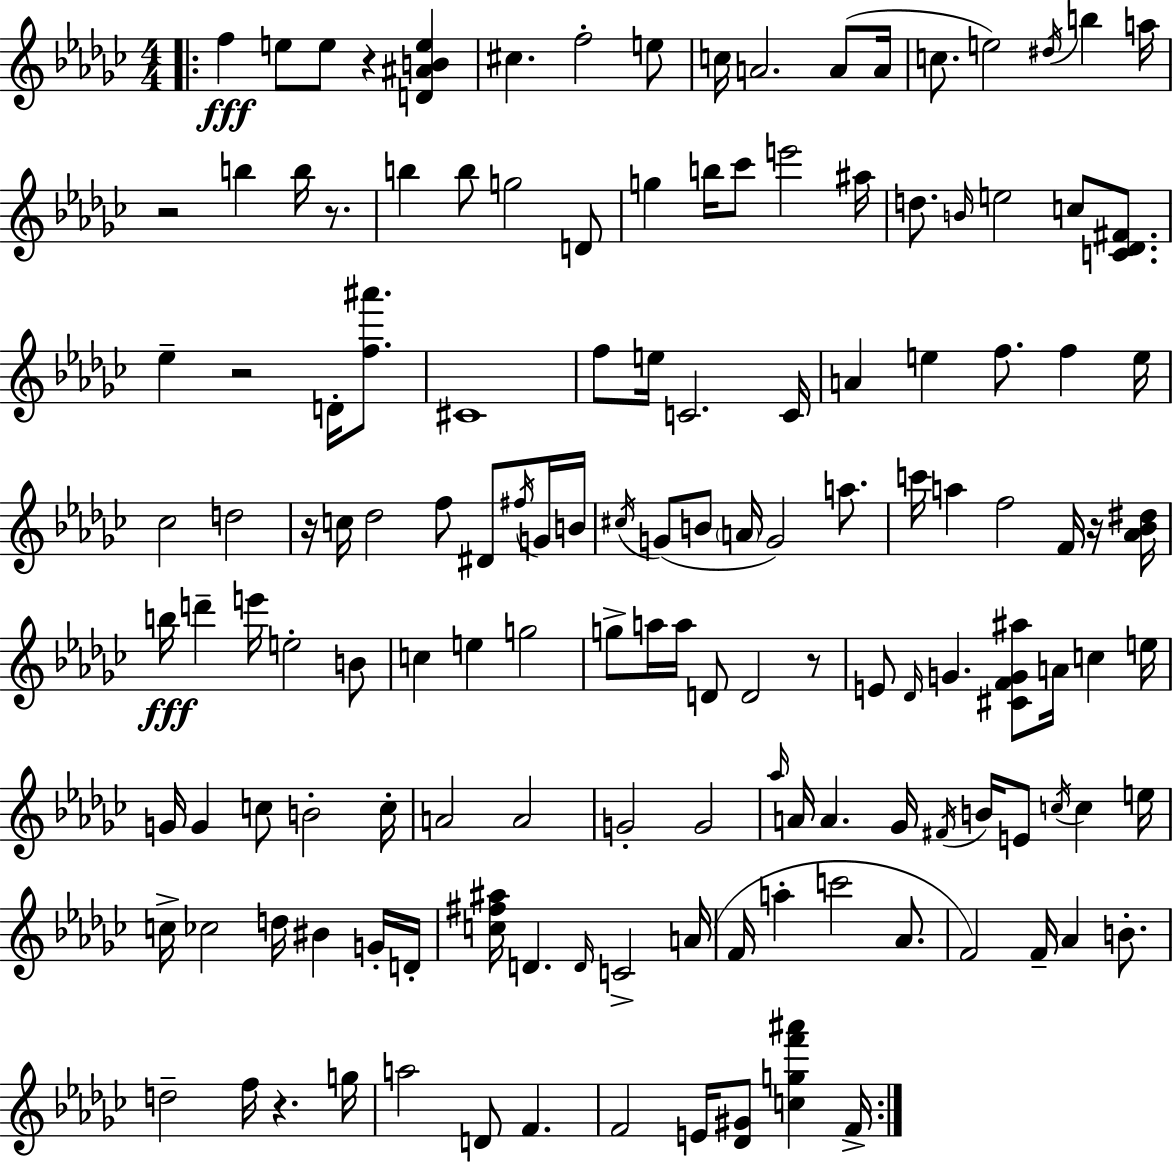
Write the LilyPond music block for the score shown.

{
  \clef treble
  \numericTimeSignature
  \time 4/4
  \key ees \minor
  \repeat volta 2 { \bar ".|:" f''4\fff e''8 e''8 r4 <d' ais' b' e''>4 | cis''4. f''2-. e''8 | c''16 a'2. a'8( a'16 | c''8. e''2) \acciaccatura { dis''16 } b''4 a''16 | \break r2 b''4 b''16 r8. | b''4 b''8 g''2 d'8 | g''4 b''16 ces'''8 e'''2 ais''16 | d''8. \grace { b'16 } e''2 c''8 <c' des' fis'>8. | \break ees''4-- r2 d'16-. <f'' ais'''>8. | cis'1 | f''8 e''16 c'2. c'16 | a'4 e''4 f''8. f''4 e''16 | \break ces''2 d''2 | r16 c''16 des''2 f''8 dis'8 \acciaccatura { fis''16 } g'16 b'16 | \acciaccatura { cis''16 } g'8( b'8 \parenthesize a'16 g'2) a''8. | c'''16 a''4 f''2 f'16 r16 <aes' bes' dis''>16 | \break b''16\fff d'''4-- e'''16 e''2-. b'8 | c''4 e''4 g''2 | g''8-> a''16 a''16 d'8 d'2 r8 | e'8 \grace { des'16 } g'4. <cis' f' g' ais''>8 a'16 c''4 e''16 | \break g'16 g'4 c''8 b'2-. c''16-. | a'2 a'2 | g'2-. g'2 | \grace { aes''16 } a'16 a'4. ges'16 \acciaccatura { fis'16 } b'16 e'8 \acciaccatura { c''16 } c''4 e''16 | \break c''16-> ces''2 d''16 bis'4 g'16-. d'16-. | <c'' fis'' ais''>16 d'4. \grace { d'16 } c'2-> a'16( | f'16 a''4-. c'''2 aes'8. | f'2) f'16-- aes'4 b'8.-. | \break d''2-- f''16 r4. g''16 | a''2 d'8 f'4. | f'2 e'16 <des' gis'>8 <c'' g'' f''' ais'''>4 f'16-> | }
}